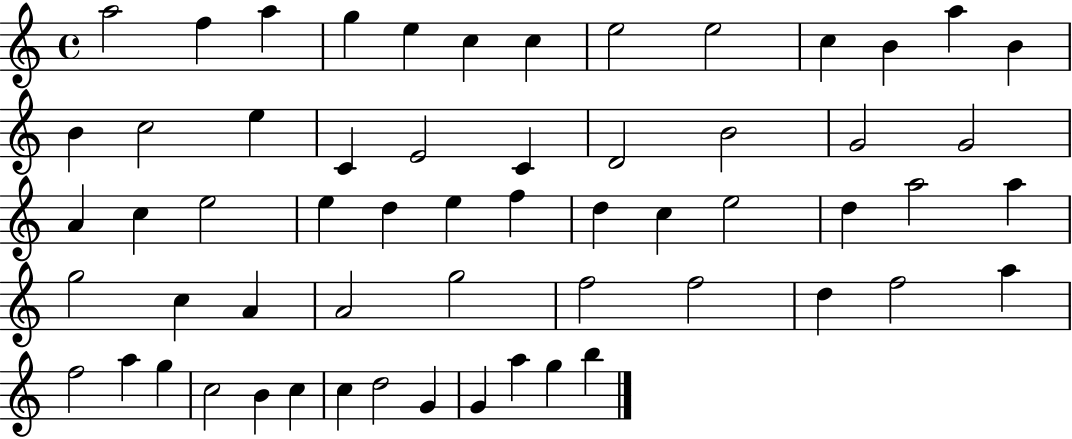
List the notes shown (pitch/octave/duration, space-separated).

A5/h F5/q A5/q G5/q E5/q C5/q C5/q E5/h E5/h C5/q B4/q A5/q B4/q B4/q C5/h E5/q C4/q E4/h C4/q D4/h B4/h G4/h G4/h A4/q C5/q E5/h E5/q D5/q E5/q F5/q D5/q C5/q E5/h D5/q A5/h A5/q G5/h C5/q A4/q A4/h G5/h F5/h F5/h D5/q F5/h A5/q F5/h A5/q G5/q C5/h B4/q C5/q C5/q D5/h G4/q G4/q A5/q G5/q B5/q